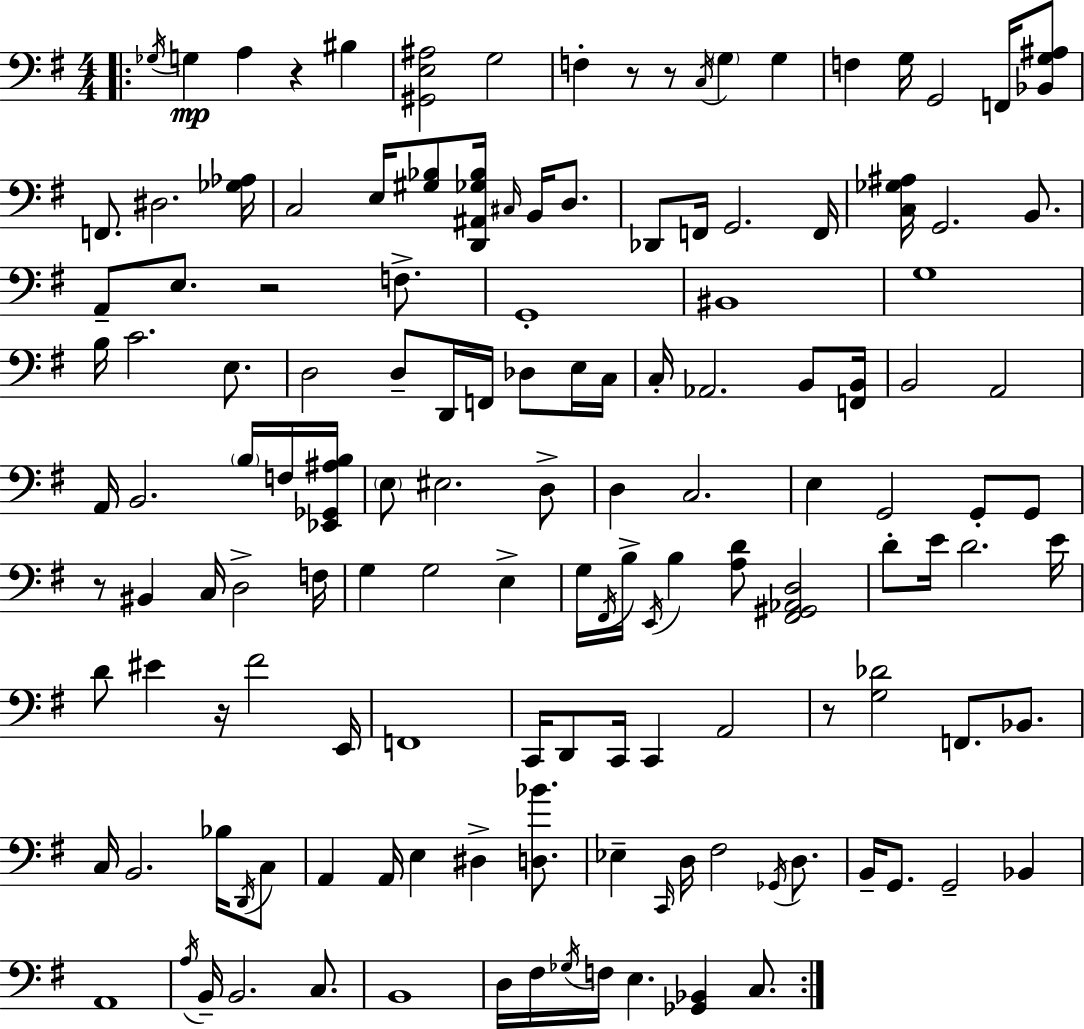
{Gb3/s} G3/q A3/q R/q B#3/q [G#2,E3,A#3]/h G3/h F3/q R/e R/e {C3/s} G3/q G3/q F3/q G3/s G2/h F2/s [Bb2,G3,A#3]/e F2/e. D#3/h. [Gb3,Ab3]/s C3/h E3/s [G#3,Bb3]/e [D2,A#2,Gb3,Bb3]/s {C#3/s} B2/s D3/e. Db2/e F2/s G2/h. F2/s [C3,Gb3,A#3]/s G2/h. B2/e. A2/e E3/e. R/h F3/e. G2/w B#2/w G3/w B3/s C4/h. E3/e. D3/h D3/e D2/s F2/s Db3/e E3/s C3/s C3/s Ab2/h. B2/e [F2,B2]/s B2/h A2/h A2/s B2/h. B3/s F3/s [Eb2,Gb2,A#3,B3]/s E3/e E#3/h. D3/e D3/q C3/h. E3/q G2/h G2/e G2/e R/e B#2/q C3/s D3/h F3/s G3/q G3/h E3/q G3/s {F#2/s} B3/s {E2/s} B3/q [A3,D4]/e [F#2,G#2,Ab2,D3]/h D4/e E4/s D4/h. E4/s D4/e E#4/q R/s F#4/h E2/s F2/w C2/s D2/e C2/s C2/q A2/h R/e [G3,Db4]/h F2/e. Bb2/e. C3/s B2/h. Bb3/s {D2/s} C3/e A2/q A2/s E3/q D#3/q [D3,Bb4]/e. Eb3/q {C2/s} D3/s F#3/h {Gb2/s} D3/e. B2/s G2/e. G2/h Bb2/q A2/w {A3/s} B2/s B2/h. C3/e. B2/w D3/s F#3/s {Gb3/s} F3/s E3/q. [Gb2,Bb2]/q C3/e.